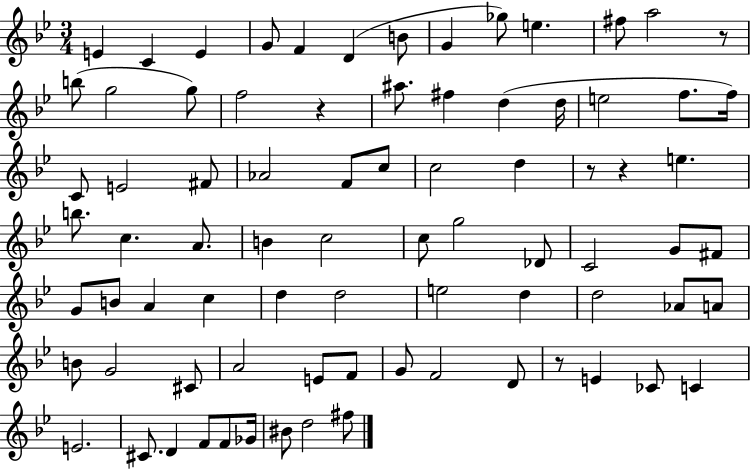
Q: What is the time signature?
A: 3/4